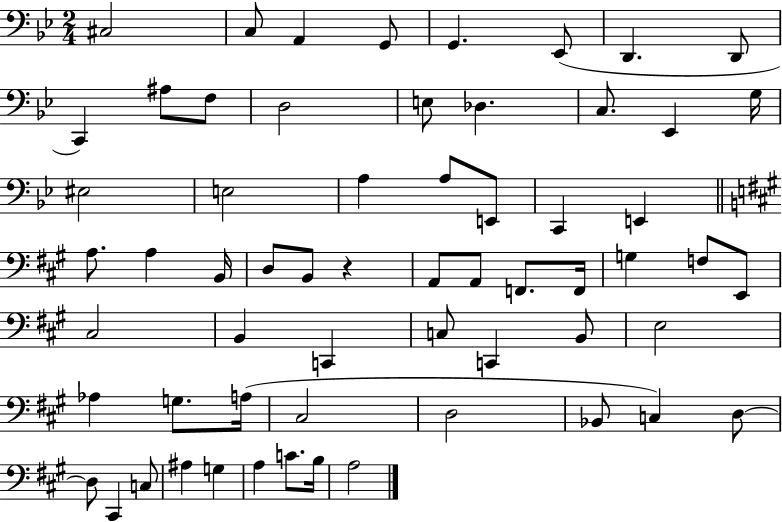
{
  \clef bass
  \numericTimeSignature
  \time 2/4
  \key bes \major
  cis2 | c8 a,4 g,8 | g,4. ees,8( | d,4. d,8 | \break c,4) ais8 f8 | d2 | e8 des4. | c8. ees,4 g16 | \break eis2 | e2 | a4 a8 e,8 | c,4 e,4 | \break \bar "||" \break \key a \major a8. a4 b,16 | d8 b,8 r4 | a,8 a,8 f,8. f,16 | g4 f8 e,8 | \break cis2 | b,4 c,4 | c8 c,4 b,8 | e2 | \break aes4 g8. a16( | cis2 | d2 | bes,8 c4) d8~ | \break d8 cis,4 c8 | ais4 g4 | a4 c'8. b16 | a2 | \break \bar "|."
}